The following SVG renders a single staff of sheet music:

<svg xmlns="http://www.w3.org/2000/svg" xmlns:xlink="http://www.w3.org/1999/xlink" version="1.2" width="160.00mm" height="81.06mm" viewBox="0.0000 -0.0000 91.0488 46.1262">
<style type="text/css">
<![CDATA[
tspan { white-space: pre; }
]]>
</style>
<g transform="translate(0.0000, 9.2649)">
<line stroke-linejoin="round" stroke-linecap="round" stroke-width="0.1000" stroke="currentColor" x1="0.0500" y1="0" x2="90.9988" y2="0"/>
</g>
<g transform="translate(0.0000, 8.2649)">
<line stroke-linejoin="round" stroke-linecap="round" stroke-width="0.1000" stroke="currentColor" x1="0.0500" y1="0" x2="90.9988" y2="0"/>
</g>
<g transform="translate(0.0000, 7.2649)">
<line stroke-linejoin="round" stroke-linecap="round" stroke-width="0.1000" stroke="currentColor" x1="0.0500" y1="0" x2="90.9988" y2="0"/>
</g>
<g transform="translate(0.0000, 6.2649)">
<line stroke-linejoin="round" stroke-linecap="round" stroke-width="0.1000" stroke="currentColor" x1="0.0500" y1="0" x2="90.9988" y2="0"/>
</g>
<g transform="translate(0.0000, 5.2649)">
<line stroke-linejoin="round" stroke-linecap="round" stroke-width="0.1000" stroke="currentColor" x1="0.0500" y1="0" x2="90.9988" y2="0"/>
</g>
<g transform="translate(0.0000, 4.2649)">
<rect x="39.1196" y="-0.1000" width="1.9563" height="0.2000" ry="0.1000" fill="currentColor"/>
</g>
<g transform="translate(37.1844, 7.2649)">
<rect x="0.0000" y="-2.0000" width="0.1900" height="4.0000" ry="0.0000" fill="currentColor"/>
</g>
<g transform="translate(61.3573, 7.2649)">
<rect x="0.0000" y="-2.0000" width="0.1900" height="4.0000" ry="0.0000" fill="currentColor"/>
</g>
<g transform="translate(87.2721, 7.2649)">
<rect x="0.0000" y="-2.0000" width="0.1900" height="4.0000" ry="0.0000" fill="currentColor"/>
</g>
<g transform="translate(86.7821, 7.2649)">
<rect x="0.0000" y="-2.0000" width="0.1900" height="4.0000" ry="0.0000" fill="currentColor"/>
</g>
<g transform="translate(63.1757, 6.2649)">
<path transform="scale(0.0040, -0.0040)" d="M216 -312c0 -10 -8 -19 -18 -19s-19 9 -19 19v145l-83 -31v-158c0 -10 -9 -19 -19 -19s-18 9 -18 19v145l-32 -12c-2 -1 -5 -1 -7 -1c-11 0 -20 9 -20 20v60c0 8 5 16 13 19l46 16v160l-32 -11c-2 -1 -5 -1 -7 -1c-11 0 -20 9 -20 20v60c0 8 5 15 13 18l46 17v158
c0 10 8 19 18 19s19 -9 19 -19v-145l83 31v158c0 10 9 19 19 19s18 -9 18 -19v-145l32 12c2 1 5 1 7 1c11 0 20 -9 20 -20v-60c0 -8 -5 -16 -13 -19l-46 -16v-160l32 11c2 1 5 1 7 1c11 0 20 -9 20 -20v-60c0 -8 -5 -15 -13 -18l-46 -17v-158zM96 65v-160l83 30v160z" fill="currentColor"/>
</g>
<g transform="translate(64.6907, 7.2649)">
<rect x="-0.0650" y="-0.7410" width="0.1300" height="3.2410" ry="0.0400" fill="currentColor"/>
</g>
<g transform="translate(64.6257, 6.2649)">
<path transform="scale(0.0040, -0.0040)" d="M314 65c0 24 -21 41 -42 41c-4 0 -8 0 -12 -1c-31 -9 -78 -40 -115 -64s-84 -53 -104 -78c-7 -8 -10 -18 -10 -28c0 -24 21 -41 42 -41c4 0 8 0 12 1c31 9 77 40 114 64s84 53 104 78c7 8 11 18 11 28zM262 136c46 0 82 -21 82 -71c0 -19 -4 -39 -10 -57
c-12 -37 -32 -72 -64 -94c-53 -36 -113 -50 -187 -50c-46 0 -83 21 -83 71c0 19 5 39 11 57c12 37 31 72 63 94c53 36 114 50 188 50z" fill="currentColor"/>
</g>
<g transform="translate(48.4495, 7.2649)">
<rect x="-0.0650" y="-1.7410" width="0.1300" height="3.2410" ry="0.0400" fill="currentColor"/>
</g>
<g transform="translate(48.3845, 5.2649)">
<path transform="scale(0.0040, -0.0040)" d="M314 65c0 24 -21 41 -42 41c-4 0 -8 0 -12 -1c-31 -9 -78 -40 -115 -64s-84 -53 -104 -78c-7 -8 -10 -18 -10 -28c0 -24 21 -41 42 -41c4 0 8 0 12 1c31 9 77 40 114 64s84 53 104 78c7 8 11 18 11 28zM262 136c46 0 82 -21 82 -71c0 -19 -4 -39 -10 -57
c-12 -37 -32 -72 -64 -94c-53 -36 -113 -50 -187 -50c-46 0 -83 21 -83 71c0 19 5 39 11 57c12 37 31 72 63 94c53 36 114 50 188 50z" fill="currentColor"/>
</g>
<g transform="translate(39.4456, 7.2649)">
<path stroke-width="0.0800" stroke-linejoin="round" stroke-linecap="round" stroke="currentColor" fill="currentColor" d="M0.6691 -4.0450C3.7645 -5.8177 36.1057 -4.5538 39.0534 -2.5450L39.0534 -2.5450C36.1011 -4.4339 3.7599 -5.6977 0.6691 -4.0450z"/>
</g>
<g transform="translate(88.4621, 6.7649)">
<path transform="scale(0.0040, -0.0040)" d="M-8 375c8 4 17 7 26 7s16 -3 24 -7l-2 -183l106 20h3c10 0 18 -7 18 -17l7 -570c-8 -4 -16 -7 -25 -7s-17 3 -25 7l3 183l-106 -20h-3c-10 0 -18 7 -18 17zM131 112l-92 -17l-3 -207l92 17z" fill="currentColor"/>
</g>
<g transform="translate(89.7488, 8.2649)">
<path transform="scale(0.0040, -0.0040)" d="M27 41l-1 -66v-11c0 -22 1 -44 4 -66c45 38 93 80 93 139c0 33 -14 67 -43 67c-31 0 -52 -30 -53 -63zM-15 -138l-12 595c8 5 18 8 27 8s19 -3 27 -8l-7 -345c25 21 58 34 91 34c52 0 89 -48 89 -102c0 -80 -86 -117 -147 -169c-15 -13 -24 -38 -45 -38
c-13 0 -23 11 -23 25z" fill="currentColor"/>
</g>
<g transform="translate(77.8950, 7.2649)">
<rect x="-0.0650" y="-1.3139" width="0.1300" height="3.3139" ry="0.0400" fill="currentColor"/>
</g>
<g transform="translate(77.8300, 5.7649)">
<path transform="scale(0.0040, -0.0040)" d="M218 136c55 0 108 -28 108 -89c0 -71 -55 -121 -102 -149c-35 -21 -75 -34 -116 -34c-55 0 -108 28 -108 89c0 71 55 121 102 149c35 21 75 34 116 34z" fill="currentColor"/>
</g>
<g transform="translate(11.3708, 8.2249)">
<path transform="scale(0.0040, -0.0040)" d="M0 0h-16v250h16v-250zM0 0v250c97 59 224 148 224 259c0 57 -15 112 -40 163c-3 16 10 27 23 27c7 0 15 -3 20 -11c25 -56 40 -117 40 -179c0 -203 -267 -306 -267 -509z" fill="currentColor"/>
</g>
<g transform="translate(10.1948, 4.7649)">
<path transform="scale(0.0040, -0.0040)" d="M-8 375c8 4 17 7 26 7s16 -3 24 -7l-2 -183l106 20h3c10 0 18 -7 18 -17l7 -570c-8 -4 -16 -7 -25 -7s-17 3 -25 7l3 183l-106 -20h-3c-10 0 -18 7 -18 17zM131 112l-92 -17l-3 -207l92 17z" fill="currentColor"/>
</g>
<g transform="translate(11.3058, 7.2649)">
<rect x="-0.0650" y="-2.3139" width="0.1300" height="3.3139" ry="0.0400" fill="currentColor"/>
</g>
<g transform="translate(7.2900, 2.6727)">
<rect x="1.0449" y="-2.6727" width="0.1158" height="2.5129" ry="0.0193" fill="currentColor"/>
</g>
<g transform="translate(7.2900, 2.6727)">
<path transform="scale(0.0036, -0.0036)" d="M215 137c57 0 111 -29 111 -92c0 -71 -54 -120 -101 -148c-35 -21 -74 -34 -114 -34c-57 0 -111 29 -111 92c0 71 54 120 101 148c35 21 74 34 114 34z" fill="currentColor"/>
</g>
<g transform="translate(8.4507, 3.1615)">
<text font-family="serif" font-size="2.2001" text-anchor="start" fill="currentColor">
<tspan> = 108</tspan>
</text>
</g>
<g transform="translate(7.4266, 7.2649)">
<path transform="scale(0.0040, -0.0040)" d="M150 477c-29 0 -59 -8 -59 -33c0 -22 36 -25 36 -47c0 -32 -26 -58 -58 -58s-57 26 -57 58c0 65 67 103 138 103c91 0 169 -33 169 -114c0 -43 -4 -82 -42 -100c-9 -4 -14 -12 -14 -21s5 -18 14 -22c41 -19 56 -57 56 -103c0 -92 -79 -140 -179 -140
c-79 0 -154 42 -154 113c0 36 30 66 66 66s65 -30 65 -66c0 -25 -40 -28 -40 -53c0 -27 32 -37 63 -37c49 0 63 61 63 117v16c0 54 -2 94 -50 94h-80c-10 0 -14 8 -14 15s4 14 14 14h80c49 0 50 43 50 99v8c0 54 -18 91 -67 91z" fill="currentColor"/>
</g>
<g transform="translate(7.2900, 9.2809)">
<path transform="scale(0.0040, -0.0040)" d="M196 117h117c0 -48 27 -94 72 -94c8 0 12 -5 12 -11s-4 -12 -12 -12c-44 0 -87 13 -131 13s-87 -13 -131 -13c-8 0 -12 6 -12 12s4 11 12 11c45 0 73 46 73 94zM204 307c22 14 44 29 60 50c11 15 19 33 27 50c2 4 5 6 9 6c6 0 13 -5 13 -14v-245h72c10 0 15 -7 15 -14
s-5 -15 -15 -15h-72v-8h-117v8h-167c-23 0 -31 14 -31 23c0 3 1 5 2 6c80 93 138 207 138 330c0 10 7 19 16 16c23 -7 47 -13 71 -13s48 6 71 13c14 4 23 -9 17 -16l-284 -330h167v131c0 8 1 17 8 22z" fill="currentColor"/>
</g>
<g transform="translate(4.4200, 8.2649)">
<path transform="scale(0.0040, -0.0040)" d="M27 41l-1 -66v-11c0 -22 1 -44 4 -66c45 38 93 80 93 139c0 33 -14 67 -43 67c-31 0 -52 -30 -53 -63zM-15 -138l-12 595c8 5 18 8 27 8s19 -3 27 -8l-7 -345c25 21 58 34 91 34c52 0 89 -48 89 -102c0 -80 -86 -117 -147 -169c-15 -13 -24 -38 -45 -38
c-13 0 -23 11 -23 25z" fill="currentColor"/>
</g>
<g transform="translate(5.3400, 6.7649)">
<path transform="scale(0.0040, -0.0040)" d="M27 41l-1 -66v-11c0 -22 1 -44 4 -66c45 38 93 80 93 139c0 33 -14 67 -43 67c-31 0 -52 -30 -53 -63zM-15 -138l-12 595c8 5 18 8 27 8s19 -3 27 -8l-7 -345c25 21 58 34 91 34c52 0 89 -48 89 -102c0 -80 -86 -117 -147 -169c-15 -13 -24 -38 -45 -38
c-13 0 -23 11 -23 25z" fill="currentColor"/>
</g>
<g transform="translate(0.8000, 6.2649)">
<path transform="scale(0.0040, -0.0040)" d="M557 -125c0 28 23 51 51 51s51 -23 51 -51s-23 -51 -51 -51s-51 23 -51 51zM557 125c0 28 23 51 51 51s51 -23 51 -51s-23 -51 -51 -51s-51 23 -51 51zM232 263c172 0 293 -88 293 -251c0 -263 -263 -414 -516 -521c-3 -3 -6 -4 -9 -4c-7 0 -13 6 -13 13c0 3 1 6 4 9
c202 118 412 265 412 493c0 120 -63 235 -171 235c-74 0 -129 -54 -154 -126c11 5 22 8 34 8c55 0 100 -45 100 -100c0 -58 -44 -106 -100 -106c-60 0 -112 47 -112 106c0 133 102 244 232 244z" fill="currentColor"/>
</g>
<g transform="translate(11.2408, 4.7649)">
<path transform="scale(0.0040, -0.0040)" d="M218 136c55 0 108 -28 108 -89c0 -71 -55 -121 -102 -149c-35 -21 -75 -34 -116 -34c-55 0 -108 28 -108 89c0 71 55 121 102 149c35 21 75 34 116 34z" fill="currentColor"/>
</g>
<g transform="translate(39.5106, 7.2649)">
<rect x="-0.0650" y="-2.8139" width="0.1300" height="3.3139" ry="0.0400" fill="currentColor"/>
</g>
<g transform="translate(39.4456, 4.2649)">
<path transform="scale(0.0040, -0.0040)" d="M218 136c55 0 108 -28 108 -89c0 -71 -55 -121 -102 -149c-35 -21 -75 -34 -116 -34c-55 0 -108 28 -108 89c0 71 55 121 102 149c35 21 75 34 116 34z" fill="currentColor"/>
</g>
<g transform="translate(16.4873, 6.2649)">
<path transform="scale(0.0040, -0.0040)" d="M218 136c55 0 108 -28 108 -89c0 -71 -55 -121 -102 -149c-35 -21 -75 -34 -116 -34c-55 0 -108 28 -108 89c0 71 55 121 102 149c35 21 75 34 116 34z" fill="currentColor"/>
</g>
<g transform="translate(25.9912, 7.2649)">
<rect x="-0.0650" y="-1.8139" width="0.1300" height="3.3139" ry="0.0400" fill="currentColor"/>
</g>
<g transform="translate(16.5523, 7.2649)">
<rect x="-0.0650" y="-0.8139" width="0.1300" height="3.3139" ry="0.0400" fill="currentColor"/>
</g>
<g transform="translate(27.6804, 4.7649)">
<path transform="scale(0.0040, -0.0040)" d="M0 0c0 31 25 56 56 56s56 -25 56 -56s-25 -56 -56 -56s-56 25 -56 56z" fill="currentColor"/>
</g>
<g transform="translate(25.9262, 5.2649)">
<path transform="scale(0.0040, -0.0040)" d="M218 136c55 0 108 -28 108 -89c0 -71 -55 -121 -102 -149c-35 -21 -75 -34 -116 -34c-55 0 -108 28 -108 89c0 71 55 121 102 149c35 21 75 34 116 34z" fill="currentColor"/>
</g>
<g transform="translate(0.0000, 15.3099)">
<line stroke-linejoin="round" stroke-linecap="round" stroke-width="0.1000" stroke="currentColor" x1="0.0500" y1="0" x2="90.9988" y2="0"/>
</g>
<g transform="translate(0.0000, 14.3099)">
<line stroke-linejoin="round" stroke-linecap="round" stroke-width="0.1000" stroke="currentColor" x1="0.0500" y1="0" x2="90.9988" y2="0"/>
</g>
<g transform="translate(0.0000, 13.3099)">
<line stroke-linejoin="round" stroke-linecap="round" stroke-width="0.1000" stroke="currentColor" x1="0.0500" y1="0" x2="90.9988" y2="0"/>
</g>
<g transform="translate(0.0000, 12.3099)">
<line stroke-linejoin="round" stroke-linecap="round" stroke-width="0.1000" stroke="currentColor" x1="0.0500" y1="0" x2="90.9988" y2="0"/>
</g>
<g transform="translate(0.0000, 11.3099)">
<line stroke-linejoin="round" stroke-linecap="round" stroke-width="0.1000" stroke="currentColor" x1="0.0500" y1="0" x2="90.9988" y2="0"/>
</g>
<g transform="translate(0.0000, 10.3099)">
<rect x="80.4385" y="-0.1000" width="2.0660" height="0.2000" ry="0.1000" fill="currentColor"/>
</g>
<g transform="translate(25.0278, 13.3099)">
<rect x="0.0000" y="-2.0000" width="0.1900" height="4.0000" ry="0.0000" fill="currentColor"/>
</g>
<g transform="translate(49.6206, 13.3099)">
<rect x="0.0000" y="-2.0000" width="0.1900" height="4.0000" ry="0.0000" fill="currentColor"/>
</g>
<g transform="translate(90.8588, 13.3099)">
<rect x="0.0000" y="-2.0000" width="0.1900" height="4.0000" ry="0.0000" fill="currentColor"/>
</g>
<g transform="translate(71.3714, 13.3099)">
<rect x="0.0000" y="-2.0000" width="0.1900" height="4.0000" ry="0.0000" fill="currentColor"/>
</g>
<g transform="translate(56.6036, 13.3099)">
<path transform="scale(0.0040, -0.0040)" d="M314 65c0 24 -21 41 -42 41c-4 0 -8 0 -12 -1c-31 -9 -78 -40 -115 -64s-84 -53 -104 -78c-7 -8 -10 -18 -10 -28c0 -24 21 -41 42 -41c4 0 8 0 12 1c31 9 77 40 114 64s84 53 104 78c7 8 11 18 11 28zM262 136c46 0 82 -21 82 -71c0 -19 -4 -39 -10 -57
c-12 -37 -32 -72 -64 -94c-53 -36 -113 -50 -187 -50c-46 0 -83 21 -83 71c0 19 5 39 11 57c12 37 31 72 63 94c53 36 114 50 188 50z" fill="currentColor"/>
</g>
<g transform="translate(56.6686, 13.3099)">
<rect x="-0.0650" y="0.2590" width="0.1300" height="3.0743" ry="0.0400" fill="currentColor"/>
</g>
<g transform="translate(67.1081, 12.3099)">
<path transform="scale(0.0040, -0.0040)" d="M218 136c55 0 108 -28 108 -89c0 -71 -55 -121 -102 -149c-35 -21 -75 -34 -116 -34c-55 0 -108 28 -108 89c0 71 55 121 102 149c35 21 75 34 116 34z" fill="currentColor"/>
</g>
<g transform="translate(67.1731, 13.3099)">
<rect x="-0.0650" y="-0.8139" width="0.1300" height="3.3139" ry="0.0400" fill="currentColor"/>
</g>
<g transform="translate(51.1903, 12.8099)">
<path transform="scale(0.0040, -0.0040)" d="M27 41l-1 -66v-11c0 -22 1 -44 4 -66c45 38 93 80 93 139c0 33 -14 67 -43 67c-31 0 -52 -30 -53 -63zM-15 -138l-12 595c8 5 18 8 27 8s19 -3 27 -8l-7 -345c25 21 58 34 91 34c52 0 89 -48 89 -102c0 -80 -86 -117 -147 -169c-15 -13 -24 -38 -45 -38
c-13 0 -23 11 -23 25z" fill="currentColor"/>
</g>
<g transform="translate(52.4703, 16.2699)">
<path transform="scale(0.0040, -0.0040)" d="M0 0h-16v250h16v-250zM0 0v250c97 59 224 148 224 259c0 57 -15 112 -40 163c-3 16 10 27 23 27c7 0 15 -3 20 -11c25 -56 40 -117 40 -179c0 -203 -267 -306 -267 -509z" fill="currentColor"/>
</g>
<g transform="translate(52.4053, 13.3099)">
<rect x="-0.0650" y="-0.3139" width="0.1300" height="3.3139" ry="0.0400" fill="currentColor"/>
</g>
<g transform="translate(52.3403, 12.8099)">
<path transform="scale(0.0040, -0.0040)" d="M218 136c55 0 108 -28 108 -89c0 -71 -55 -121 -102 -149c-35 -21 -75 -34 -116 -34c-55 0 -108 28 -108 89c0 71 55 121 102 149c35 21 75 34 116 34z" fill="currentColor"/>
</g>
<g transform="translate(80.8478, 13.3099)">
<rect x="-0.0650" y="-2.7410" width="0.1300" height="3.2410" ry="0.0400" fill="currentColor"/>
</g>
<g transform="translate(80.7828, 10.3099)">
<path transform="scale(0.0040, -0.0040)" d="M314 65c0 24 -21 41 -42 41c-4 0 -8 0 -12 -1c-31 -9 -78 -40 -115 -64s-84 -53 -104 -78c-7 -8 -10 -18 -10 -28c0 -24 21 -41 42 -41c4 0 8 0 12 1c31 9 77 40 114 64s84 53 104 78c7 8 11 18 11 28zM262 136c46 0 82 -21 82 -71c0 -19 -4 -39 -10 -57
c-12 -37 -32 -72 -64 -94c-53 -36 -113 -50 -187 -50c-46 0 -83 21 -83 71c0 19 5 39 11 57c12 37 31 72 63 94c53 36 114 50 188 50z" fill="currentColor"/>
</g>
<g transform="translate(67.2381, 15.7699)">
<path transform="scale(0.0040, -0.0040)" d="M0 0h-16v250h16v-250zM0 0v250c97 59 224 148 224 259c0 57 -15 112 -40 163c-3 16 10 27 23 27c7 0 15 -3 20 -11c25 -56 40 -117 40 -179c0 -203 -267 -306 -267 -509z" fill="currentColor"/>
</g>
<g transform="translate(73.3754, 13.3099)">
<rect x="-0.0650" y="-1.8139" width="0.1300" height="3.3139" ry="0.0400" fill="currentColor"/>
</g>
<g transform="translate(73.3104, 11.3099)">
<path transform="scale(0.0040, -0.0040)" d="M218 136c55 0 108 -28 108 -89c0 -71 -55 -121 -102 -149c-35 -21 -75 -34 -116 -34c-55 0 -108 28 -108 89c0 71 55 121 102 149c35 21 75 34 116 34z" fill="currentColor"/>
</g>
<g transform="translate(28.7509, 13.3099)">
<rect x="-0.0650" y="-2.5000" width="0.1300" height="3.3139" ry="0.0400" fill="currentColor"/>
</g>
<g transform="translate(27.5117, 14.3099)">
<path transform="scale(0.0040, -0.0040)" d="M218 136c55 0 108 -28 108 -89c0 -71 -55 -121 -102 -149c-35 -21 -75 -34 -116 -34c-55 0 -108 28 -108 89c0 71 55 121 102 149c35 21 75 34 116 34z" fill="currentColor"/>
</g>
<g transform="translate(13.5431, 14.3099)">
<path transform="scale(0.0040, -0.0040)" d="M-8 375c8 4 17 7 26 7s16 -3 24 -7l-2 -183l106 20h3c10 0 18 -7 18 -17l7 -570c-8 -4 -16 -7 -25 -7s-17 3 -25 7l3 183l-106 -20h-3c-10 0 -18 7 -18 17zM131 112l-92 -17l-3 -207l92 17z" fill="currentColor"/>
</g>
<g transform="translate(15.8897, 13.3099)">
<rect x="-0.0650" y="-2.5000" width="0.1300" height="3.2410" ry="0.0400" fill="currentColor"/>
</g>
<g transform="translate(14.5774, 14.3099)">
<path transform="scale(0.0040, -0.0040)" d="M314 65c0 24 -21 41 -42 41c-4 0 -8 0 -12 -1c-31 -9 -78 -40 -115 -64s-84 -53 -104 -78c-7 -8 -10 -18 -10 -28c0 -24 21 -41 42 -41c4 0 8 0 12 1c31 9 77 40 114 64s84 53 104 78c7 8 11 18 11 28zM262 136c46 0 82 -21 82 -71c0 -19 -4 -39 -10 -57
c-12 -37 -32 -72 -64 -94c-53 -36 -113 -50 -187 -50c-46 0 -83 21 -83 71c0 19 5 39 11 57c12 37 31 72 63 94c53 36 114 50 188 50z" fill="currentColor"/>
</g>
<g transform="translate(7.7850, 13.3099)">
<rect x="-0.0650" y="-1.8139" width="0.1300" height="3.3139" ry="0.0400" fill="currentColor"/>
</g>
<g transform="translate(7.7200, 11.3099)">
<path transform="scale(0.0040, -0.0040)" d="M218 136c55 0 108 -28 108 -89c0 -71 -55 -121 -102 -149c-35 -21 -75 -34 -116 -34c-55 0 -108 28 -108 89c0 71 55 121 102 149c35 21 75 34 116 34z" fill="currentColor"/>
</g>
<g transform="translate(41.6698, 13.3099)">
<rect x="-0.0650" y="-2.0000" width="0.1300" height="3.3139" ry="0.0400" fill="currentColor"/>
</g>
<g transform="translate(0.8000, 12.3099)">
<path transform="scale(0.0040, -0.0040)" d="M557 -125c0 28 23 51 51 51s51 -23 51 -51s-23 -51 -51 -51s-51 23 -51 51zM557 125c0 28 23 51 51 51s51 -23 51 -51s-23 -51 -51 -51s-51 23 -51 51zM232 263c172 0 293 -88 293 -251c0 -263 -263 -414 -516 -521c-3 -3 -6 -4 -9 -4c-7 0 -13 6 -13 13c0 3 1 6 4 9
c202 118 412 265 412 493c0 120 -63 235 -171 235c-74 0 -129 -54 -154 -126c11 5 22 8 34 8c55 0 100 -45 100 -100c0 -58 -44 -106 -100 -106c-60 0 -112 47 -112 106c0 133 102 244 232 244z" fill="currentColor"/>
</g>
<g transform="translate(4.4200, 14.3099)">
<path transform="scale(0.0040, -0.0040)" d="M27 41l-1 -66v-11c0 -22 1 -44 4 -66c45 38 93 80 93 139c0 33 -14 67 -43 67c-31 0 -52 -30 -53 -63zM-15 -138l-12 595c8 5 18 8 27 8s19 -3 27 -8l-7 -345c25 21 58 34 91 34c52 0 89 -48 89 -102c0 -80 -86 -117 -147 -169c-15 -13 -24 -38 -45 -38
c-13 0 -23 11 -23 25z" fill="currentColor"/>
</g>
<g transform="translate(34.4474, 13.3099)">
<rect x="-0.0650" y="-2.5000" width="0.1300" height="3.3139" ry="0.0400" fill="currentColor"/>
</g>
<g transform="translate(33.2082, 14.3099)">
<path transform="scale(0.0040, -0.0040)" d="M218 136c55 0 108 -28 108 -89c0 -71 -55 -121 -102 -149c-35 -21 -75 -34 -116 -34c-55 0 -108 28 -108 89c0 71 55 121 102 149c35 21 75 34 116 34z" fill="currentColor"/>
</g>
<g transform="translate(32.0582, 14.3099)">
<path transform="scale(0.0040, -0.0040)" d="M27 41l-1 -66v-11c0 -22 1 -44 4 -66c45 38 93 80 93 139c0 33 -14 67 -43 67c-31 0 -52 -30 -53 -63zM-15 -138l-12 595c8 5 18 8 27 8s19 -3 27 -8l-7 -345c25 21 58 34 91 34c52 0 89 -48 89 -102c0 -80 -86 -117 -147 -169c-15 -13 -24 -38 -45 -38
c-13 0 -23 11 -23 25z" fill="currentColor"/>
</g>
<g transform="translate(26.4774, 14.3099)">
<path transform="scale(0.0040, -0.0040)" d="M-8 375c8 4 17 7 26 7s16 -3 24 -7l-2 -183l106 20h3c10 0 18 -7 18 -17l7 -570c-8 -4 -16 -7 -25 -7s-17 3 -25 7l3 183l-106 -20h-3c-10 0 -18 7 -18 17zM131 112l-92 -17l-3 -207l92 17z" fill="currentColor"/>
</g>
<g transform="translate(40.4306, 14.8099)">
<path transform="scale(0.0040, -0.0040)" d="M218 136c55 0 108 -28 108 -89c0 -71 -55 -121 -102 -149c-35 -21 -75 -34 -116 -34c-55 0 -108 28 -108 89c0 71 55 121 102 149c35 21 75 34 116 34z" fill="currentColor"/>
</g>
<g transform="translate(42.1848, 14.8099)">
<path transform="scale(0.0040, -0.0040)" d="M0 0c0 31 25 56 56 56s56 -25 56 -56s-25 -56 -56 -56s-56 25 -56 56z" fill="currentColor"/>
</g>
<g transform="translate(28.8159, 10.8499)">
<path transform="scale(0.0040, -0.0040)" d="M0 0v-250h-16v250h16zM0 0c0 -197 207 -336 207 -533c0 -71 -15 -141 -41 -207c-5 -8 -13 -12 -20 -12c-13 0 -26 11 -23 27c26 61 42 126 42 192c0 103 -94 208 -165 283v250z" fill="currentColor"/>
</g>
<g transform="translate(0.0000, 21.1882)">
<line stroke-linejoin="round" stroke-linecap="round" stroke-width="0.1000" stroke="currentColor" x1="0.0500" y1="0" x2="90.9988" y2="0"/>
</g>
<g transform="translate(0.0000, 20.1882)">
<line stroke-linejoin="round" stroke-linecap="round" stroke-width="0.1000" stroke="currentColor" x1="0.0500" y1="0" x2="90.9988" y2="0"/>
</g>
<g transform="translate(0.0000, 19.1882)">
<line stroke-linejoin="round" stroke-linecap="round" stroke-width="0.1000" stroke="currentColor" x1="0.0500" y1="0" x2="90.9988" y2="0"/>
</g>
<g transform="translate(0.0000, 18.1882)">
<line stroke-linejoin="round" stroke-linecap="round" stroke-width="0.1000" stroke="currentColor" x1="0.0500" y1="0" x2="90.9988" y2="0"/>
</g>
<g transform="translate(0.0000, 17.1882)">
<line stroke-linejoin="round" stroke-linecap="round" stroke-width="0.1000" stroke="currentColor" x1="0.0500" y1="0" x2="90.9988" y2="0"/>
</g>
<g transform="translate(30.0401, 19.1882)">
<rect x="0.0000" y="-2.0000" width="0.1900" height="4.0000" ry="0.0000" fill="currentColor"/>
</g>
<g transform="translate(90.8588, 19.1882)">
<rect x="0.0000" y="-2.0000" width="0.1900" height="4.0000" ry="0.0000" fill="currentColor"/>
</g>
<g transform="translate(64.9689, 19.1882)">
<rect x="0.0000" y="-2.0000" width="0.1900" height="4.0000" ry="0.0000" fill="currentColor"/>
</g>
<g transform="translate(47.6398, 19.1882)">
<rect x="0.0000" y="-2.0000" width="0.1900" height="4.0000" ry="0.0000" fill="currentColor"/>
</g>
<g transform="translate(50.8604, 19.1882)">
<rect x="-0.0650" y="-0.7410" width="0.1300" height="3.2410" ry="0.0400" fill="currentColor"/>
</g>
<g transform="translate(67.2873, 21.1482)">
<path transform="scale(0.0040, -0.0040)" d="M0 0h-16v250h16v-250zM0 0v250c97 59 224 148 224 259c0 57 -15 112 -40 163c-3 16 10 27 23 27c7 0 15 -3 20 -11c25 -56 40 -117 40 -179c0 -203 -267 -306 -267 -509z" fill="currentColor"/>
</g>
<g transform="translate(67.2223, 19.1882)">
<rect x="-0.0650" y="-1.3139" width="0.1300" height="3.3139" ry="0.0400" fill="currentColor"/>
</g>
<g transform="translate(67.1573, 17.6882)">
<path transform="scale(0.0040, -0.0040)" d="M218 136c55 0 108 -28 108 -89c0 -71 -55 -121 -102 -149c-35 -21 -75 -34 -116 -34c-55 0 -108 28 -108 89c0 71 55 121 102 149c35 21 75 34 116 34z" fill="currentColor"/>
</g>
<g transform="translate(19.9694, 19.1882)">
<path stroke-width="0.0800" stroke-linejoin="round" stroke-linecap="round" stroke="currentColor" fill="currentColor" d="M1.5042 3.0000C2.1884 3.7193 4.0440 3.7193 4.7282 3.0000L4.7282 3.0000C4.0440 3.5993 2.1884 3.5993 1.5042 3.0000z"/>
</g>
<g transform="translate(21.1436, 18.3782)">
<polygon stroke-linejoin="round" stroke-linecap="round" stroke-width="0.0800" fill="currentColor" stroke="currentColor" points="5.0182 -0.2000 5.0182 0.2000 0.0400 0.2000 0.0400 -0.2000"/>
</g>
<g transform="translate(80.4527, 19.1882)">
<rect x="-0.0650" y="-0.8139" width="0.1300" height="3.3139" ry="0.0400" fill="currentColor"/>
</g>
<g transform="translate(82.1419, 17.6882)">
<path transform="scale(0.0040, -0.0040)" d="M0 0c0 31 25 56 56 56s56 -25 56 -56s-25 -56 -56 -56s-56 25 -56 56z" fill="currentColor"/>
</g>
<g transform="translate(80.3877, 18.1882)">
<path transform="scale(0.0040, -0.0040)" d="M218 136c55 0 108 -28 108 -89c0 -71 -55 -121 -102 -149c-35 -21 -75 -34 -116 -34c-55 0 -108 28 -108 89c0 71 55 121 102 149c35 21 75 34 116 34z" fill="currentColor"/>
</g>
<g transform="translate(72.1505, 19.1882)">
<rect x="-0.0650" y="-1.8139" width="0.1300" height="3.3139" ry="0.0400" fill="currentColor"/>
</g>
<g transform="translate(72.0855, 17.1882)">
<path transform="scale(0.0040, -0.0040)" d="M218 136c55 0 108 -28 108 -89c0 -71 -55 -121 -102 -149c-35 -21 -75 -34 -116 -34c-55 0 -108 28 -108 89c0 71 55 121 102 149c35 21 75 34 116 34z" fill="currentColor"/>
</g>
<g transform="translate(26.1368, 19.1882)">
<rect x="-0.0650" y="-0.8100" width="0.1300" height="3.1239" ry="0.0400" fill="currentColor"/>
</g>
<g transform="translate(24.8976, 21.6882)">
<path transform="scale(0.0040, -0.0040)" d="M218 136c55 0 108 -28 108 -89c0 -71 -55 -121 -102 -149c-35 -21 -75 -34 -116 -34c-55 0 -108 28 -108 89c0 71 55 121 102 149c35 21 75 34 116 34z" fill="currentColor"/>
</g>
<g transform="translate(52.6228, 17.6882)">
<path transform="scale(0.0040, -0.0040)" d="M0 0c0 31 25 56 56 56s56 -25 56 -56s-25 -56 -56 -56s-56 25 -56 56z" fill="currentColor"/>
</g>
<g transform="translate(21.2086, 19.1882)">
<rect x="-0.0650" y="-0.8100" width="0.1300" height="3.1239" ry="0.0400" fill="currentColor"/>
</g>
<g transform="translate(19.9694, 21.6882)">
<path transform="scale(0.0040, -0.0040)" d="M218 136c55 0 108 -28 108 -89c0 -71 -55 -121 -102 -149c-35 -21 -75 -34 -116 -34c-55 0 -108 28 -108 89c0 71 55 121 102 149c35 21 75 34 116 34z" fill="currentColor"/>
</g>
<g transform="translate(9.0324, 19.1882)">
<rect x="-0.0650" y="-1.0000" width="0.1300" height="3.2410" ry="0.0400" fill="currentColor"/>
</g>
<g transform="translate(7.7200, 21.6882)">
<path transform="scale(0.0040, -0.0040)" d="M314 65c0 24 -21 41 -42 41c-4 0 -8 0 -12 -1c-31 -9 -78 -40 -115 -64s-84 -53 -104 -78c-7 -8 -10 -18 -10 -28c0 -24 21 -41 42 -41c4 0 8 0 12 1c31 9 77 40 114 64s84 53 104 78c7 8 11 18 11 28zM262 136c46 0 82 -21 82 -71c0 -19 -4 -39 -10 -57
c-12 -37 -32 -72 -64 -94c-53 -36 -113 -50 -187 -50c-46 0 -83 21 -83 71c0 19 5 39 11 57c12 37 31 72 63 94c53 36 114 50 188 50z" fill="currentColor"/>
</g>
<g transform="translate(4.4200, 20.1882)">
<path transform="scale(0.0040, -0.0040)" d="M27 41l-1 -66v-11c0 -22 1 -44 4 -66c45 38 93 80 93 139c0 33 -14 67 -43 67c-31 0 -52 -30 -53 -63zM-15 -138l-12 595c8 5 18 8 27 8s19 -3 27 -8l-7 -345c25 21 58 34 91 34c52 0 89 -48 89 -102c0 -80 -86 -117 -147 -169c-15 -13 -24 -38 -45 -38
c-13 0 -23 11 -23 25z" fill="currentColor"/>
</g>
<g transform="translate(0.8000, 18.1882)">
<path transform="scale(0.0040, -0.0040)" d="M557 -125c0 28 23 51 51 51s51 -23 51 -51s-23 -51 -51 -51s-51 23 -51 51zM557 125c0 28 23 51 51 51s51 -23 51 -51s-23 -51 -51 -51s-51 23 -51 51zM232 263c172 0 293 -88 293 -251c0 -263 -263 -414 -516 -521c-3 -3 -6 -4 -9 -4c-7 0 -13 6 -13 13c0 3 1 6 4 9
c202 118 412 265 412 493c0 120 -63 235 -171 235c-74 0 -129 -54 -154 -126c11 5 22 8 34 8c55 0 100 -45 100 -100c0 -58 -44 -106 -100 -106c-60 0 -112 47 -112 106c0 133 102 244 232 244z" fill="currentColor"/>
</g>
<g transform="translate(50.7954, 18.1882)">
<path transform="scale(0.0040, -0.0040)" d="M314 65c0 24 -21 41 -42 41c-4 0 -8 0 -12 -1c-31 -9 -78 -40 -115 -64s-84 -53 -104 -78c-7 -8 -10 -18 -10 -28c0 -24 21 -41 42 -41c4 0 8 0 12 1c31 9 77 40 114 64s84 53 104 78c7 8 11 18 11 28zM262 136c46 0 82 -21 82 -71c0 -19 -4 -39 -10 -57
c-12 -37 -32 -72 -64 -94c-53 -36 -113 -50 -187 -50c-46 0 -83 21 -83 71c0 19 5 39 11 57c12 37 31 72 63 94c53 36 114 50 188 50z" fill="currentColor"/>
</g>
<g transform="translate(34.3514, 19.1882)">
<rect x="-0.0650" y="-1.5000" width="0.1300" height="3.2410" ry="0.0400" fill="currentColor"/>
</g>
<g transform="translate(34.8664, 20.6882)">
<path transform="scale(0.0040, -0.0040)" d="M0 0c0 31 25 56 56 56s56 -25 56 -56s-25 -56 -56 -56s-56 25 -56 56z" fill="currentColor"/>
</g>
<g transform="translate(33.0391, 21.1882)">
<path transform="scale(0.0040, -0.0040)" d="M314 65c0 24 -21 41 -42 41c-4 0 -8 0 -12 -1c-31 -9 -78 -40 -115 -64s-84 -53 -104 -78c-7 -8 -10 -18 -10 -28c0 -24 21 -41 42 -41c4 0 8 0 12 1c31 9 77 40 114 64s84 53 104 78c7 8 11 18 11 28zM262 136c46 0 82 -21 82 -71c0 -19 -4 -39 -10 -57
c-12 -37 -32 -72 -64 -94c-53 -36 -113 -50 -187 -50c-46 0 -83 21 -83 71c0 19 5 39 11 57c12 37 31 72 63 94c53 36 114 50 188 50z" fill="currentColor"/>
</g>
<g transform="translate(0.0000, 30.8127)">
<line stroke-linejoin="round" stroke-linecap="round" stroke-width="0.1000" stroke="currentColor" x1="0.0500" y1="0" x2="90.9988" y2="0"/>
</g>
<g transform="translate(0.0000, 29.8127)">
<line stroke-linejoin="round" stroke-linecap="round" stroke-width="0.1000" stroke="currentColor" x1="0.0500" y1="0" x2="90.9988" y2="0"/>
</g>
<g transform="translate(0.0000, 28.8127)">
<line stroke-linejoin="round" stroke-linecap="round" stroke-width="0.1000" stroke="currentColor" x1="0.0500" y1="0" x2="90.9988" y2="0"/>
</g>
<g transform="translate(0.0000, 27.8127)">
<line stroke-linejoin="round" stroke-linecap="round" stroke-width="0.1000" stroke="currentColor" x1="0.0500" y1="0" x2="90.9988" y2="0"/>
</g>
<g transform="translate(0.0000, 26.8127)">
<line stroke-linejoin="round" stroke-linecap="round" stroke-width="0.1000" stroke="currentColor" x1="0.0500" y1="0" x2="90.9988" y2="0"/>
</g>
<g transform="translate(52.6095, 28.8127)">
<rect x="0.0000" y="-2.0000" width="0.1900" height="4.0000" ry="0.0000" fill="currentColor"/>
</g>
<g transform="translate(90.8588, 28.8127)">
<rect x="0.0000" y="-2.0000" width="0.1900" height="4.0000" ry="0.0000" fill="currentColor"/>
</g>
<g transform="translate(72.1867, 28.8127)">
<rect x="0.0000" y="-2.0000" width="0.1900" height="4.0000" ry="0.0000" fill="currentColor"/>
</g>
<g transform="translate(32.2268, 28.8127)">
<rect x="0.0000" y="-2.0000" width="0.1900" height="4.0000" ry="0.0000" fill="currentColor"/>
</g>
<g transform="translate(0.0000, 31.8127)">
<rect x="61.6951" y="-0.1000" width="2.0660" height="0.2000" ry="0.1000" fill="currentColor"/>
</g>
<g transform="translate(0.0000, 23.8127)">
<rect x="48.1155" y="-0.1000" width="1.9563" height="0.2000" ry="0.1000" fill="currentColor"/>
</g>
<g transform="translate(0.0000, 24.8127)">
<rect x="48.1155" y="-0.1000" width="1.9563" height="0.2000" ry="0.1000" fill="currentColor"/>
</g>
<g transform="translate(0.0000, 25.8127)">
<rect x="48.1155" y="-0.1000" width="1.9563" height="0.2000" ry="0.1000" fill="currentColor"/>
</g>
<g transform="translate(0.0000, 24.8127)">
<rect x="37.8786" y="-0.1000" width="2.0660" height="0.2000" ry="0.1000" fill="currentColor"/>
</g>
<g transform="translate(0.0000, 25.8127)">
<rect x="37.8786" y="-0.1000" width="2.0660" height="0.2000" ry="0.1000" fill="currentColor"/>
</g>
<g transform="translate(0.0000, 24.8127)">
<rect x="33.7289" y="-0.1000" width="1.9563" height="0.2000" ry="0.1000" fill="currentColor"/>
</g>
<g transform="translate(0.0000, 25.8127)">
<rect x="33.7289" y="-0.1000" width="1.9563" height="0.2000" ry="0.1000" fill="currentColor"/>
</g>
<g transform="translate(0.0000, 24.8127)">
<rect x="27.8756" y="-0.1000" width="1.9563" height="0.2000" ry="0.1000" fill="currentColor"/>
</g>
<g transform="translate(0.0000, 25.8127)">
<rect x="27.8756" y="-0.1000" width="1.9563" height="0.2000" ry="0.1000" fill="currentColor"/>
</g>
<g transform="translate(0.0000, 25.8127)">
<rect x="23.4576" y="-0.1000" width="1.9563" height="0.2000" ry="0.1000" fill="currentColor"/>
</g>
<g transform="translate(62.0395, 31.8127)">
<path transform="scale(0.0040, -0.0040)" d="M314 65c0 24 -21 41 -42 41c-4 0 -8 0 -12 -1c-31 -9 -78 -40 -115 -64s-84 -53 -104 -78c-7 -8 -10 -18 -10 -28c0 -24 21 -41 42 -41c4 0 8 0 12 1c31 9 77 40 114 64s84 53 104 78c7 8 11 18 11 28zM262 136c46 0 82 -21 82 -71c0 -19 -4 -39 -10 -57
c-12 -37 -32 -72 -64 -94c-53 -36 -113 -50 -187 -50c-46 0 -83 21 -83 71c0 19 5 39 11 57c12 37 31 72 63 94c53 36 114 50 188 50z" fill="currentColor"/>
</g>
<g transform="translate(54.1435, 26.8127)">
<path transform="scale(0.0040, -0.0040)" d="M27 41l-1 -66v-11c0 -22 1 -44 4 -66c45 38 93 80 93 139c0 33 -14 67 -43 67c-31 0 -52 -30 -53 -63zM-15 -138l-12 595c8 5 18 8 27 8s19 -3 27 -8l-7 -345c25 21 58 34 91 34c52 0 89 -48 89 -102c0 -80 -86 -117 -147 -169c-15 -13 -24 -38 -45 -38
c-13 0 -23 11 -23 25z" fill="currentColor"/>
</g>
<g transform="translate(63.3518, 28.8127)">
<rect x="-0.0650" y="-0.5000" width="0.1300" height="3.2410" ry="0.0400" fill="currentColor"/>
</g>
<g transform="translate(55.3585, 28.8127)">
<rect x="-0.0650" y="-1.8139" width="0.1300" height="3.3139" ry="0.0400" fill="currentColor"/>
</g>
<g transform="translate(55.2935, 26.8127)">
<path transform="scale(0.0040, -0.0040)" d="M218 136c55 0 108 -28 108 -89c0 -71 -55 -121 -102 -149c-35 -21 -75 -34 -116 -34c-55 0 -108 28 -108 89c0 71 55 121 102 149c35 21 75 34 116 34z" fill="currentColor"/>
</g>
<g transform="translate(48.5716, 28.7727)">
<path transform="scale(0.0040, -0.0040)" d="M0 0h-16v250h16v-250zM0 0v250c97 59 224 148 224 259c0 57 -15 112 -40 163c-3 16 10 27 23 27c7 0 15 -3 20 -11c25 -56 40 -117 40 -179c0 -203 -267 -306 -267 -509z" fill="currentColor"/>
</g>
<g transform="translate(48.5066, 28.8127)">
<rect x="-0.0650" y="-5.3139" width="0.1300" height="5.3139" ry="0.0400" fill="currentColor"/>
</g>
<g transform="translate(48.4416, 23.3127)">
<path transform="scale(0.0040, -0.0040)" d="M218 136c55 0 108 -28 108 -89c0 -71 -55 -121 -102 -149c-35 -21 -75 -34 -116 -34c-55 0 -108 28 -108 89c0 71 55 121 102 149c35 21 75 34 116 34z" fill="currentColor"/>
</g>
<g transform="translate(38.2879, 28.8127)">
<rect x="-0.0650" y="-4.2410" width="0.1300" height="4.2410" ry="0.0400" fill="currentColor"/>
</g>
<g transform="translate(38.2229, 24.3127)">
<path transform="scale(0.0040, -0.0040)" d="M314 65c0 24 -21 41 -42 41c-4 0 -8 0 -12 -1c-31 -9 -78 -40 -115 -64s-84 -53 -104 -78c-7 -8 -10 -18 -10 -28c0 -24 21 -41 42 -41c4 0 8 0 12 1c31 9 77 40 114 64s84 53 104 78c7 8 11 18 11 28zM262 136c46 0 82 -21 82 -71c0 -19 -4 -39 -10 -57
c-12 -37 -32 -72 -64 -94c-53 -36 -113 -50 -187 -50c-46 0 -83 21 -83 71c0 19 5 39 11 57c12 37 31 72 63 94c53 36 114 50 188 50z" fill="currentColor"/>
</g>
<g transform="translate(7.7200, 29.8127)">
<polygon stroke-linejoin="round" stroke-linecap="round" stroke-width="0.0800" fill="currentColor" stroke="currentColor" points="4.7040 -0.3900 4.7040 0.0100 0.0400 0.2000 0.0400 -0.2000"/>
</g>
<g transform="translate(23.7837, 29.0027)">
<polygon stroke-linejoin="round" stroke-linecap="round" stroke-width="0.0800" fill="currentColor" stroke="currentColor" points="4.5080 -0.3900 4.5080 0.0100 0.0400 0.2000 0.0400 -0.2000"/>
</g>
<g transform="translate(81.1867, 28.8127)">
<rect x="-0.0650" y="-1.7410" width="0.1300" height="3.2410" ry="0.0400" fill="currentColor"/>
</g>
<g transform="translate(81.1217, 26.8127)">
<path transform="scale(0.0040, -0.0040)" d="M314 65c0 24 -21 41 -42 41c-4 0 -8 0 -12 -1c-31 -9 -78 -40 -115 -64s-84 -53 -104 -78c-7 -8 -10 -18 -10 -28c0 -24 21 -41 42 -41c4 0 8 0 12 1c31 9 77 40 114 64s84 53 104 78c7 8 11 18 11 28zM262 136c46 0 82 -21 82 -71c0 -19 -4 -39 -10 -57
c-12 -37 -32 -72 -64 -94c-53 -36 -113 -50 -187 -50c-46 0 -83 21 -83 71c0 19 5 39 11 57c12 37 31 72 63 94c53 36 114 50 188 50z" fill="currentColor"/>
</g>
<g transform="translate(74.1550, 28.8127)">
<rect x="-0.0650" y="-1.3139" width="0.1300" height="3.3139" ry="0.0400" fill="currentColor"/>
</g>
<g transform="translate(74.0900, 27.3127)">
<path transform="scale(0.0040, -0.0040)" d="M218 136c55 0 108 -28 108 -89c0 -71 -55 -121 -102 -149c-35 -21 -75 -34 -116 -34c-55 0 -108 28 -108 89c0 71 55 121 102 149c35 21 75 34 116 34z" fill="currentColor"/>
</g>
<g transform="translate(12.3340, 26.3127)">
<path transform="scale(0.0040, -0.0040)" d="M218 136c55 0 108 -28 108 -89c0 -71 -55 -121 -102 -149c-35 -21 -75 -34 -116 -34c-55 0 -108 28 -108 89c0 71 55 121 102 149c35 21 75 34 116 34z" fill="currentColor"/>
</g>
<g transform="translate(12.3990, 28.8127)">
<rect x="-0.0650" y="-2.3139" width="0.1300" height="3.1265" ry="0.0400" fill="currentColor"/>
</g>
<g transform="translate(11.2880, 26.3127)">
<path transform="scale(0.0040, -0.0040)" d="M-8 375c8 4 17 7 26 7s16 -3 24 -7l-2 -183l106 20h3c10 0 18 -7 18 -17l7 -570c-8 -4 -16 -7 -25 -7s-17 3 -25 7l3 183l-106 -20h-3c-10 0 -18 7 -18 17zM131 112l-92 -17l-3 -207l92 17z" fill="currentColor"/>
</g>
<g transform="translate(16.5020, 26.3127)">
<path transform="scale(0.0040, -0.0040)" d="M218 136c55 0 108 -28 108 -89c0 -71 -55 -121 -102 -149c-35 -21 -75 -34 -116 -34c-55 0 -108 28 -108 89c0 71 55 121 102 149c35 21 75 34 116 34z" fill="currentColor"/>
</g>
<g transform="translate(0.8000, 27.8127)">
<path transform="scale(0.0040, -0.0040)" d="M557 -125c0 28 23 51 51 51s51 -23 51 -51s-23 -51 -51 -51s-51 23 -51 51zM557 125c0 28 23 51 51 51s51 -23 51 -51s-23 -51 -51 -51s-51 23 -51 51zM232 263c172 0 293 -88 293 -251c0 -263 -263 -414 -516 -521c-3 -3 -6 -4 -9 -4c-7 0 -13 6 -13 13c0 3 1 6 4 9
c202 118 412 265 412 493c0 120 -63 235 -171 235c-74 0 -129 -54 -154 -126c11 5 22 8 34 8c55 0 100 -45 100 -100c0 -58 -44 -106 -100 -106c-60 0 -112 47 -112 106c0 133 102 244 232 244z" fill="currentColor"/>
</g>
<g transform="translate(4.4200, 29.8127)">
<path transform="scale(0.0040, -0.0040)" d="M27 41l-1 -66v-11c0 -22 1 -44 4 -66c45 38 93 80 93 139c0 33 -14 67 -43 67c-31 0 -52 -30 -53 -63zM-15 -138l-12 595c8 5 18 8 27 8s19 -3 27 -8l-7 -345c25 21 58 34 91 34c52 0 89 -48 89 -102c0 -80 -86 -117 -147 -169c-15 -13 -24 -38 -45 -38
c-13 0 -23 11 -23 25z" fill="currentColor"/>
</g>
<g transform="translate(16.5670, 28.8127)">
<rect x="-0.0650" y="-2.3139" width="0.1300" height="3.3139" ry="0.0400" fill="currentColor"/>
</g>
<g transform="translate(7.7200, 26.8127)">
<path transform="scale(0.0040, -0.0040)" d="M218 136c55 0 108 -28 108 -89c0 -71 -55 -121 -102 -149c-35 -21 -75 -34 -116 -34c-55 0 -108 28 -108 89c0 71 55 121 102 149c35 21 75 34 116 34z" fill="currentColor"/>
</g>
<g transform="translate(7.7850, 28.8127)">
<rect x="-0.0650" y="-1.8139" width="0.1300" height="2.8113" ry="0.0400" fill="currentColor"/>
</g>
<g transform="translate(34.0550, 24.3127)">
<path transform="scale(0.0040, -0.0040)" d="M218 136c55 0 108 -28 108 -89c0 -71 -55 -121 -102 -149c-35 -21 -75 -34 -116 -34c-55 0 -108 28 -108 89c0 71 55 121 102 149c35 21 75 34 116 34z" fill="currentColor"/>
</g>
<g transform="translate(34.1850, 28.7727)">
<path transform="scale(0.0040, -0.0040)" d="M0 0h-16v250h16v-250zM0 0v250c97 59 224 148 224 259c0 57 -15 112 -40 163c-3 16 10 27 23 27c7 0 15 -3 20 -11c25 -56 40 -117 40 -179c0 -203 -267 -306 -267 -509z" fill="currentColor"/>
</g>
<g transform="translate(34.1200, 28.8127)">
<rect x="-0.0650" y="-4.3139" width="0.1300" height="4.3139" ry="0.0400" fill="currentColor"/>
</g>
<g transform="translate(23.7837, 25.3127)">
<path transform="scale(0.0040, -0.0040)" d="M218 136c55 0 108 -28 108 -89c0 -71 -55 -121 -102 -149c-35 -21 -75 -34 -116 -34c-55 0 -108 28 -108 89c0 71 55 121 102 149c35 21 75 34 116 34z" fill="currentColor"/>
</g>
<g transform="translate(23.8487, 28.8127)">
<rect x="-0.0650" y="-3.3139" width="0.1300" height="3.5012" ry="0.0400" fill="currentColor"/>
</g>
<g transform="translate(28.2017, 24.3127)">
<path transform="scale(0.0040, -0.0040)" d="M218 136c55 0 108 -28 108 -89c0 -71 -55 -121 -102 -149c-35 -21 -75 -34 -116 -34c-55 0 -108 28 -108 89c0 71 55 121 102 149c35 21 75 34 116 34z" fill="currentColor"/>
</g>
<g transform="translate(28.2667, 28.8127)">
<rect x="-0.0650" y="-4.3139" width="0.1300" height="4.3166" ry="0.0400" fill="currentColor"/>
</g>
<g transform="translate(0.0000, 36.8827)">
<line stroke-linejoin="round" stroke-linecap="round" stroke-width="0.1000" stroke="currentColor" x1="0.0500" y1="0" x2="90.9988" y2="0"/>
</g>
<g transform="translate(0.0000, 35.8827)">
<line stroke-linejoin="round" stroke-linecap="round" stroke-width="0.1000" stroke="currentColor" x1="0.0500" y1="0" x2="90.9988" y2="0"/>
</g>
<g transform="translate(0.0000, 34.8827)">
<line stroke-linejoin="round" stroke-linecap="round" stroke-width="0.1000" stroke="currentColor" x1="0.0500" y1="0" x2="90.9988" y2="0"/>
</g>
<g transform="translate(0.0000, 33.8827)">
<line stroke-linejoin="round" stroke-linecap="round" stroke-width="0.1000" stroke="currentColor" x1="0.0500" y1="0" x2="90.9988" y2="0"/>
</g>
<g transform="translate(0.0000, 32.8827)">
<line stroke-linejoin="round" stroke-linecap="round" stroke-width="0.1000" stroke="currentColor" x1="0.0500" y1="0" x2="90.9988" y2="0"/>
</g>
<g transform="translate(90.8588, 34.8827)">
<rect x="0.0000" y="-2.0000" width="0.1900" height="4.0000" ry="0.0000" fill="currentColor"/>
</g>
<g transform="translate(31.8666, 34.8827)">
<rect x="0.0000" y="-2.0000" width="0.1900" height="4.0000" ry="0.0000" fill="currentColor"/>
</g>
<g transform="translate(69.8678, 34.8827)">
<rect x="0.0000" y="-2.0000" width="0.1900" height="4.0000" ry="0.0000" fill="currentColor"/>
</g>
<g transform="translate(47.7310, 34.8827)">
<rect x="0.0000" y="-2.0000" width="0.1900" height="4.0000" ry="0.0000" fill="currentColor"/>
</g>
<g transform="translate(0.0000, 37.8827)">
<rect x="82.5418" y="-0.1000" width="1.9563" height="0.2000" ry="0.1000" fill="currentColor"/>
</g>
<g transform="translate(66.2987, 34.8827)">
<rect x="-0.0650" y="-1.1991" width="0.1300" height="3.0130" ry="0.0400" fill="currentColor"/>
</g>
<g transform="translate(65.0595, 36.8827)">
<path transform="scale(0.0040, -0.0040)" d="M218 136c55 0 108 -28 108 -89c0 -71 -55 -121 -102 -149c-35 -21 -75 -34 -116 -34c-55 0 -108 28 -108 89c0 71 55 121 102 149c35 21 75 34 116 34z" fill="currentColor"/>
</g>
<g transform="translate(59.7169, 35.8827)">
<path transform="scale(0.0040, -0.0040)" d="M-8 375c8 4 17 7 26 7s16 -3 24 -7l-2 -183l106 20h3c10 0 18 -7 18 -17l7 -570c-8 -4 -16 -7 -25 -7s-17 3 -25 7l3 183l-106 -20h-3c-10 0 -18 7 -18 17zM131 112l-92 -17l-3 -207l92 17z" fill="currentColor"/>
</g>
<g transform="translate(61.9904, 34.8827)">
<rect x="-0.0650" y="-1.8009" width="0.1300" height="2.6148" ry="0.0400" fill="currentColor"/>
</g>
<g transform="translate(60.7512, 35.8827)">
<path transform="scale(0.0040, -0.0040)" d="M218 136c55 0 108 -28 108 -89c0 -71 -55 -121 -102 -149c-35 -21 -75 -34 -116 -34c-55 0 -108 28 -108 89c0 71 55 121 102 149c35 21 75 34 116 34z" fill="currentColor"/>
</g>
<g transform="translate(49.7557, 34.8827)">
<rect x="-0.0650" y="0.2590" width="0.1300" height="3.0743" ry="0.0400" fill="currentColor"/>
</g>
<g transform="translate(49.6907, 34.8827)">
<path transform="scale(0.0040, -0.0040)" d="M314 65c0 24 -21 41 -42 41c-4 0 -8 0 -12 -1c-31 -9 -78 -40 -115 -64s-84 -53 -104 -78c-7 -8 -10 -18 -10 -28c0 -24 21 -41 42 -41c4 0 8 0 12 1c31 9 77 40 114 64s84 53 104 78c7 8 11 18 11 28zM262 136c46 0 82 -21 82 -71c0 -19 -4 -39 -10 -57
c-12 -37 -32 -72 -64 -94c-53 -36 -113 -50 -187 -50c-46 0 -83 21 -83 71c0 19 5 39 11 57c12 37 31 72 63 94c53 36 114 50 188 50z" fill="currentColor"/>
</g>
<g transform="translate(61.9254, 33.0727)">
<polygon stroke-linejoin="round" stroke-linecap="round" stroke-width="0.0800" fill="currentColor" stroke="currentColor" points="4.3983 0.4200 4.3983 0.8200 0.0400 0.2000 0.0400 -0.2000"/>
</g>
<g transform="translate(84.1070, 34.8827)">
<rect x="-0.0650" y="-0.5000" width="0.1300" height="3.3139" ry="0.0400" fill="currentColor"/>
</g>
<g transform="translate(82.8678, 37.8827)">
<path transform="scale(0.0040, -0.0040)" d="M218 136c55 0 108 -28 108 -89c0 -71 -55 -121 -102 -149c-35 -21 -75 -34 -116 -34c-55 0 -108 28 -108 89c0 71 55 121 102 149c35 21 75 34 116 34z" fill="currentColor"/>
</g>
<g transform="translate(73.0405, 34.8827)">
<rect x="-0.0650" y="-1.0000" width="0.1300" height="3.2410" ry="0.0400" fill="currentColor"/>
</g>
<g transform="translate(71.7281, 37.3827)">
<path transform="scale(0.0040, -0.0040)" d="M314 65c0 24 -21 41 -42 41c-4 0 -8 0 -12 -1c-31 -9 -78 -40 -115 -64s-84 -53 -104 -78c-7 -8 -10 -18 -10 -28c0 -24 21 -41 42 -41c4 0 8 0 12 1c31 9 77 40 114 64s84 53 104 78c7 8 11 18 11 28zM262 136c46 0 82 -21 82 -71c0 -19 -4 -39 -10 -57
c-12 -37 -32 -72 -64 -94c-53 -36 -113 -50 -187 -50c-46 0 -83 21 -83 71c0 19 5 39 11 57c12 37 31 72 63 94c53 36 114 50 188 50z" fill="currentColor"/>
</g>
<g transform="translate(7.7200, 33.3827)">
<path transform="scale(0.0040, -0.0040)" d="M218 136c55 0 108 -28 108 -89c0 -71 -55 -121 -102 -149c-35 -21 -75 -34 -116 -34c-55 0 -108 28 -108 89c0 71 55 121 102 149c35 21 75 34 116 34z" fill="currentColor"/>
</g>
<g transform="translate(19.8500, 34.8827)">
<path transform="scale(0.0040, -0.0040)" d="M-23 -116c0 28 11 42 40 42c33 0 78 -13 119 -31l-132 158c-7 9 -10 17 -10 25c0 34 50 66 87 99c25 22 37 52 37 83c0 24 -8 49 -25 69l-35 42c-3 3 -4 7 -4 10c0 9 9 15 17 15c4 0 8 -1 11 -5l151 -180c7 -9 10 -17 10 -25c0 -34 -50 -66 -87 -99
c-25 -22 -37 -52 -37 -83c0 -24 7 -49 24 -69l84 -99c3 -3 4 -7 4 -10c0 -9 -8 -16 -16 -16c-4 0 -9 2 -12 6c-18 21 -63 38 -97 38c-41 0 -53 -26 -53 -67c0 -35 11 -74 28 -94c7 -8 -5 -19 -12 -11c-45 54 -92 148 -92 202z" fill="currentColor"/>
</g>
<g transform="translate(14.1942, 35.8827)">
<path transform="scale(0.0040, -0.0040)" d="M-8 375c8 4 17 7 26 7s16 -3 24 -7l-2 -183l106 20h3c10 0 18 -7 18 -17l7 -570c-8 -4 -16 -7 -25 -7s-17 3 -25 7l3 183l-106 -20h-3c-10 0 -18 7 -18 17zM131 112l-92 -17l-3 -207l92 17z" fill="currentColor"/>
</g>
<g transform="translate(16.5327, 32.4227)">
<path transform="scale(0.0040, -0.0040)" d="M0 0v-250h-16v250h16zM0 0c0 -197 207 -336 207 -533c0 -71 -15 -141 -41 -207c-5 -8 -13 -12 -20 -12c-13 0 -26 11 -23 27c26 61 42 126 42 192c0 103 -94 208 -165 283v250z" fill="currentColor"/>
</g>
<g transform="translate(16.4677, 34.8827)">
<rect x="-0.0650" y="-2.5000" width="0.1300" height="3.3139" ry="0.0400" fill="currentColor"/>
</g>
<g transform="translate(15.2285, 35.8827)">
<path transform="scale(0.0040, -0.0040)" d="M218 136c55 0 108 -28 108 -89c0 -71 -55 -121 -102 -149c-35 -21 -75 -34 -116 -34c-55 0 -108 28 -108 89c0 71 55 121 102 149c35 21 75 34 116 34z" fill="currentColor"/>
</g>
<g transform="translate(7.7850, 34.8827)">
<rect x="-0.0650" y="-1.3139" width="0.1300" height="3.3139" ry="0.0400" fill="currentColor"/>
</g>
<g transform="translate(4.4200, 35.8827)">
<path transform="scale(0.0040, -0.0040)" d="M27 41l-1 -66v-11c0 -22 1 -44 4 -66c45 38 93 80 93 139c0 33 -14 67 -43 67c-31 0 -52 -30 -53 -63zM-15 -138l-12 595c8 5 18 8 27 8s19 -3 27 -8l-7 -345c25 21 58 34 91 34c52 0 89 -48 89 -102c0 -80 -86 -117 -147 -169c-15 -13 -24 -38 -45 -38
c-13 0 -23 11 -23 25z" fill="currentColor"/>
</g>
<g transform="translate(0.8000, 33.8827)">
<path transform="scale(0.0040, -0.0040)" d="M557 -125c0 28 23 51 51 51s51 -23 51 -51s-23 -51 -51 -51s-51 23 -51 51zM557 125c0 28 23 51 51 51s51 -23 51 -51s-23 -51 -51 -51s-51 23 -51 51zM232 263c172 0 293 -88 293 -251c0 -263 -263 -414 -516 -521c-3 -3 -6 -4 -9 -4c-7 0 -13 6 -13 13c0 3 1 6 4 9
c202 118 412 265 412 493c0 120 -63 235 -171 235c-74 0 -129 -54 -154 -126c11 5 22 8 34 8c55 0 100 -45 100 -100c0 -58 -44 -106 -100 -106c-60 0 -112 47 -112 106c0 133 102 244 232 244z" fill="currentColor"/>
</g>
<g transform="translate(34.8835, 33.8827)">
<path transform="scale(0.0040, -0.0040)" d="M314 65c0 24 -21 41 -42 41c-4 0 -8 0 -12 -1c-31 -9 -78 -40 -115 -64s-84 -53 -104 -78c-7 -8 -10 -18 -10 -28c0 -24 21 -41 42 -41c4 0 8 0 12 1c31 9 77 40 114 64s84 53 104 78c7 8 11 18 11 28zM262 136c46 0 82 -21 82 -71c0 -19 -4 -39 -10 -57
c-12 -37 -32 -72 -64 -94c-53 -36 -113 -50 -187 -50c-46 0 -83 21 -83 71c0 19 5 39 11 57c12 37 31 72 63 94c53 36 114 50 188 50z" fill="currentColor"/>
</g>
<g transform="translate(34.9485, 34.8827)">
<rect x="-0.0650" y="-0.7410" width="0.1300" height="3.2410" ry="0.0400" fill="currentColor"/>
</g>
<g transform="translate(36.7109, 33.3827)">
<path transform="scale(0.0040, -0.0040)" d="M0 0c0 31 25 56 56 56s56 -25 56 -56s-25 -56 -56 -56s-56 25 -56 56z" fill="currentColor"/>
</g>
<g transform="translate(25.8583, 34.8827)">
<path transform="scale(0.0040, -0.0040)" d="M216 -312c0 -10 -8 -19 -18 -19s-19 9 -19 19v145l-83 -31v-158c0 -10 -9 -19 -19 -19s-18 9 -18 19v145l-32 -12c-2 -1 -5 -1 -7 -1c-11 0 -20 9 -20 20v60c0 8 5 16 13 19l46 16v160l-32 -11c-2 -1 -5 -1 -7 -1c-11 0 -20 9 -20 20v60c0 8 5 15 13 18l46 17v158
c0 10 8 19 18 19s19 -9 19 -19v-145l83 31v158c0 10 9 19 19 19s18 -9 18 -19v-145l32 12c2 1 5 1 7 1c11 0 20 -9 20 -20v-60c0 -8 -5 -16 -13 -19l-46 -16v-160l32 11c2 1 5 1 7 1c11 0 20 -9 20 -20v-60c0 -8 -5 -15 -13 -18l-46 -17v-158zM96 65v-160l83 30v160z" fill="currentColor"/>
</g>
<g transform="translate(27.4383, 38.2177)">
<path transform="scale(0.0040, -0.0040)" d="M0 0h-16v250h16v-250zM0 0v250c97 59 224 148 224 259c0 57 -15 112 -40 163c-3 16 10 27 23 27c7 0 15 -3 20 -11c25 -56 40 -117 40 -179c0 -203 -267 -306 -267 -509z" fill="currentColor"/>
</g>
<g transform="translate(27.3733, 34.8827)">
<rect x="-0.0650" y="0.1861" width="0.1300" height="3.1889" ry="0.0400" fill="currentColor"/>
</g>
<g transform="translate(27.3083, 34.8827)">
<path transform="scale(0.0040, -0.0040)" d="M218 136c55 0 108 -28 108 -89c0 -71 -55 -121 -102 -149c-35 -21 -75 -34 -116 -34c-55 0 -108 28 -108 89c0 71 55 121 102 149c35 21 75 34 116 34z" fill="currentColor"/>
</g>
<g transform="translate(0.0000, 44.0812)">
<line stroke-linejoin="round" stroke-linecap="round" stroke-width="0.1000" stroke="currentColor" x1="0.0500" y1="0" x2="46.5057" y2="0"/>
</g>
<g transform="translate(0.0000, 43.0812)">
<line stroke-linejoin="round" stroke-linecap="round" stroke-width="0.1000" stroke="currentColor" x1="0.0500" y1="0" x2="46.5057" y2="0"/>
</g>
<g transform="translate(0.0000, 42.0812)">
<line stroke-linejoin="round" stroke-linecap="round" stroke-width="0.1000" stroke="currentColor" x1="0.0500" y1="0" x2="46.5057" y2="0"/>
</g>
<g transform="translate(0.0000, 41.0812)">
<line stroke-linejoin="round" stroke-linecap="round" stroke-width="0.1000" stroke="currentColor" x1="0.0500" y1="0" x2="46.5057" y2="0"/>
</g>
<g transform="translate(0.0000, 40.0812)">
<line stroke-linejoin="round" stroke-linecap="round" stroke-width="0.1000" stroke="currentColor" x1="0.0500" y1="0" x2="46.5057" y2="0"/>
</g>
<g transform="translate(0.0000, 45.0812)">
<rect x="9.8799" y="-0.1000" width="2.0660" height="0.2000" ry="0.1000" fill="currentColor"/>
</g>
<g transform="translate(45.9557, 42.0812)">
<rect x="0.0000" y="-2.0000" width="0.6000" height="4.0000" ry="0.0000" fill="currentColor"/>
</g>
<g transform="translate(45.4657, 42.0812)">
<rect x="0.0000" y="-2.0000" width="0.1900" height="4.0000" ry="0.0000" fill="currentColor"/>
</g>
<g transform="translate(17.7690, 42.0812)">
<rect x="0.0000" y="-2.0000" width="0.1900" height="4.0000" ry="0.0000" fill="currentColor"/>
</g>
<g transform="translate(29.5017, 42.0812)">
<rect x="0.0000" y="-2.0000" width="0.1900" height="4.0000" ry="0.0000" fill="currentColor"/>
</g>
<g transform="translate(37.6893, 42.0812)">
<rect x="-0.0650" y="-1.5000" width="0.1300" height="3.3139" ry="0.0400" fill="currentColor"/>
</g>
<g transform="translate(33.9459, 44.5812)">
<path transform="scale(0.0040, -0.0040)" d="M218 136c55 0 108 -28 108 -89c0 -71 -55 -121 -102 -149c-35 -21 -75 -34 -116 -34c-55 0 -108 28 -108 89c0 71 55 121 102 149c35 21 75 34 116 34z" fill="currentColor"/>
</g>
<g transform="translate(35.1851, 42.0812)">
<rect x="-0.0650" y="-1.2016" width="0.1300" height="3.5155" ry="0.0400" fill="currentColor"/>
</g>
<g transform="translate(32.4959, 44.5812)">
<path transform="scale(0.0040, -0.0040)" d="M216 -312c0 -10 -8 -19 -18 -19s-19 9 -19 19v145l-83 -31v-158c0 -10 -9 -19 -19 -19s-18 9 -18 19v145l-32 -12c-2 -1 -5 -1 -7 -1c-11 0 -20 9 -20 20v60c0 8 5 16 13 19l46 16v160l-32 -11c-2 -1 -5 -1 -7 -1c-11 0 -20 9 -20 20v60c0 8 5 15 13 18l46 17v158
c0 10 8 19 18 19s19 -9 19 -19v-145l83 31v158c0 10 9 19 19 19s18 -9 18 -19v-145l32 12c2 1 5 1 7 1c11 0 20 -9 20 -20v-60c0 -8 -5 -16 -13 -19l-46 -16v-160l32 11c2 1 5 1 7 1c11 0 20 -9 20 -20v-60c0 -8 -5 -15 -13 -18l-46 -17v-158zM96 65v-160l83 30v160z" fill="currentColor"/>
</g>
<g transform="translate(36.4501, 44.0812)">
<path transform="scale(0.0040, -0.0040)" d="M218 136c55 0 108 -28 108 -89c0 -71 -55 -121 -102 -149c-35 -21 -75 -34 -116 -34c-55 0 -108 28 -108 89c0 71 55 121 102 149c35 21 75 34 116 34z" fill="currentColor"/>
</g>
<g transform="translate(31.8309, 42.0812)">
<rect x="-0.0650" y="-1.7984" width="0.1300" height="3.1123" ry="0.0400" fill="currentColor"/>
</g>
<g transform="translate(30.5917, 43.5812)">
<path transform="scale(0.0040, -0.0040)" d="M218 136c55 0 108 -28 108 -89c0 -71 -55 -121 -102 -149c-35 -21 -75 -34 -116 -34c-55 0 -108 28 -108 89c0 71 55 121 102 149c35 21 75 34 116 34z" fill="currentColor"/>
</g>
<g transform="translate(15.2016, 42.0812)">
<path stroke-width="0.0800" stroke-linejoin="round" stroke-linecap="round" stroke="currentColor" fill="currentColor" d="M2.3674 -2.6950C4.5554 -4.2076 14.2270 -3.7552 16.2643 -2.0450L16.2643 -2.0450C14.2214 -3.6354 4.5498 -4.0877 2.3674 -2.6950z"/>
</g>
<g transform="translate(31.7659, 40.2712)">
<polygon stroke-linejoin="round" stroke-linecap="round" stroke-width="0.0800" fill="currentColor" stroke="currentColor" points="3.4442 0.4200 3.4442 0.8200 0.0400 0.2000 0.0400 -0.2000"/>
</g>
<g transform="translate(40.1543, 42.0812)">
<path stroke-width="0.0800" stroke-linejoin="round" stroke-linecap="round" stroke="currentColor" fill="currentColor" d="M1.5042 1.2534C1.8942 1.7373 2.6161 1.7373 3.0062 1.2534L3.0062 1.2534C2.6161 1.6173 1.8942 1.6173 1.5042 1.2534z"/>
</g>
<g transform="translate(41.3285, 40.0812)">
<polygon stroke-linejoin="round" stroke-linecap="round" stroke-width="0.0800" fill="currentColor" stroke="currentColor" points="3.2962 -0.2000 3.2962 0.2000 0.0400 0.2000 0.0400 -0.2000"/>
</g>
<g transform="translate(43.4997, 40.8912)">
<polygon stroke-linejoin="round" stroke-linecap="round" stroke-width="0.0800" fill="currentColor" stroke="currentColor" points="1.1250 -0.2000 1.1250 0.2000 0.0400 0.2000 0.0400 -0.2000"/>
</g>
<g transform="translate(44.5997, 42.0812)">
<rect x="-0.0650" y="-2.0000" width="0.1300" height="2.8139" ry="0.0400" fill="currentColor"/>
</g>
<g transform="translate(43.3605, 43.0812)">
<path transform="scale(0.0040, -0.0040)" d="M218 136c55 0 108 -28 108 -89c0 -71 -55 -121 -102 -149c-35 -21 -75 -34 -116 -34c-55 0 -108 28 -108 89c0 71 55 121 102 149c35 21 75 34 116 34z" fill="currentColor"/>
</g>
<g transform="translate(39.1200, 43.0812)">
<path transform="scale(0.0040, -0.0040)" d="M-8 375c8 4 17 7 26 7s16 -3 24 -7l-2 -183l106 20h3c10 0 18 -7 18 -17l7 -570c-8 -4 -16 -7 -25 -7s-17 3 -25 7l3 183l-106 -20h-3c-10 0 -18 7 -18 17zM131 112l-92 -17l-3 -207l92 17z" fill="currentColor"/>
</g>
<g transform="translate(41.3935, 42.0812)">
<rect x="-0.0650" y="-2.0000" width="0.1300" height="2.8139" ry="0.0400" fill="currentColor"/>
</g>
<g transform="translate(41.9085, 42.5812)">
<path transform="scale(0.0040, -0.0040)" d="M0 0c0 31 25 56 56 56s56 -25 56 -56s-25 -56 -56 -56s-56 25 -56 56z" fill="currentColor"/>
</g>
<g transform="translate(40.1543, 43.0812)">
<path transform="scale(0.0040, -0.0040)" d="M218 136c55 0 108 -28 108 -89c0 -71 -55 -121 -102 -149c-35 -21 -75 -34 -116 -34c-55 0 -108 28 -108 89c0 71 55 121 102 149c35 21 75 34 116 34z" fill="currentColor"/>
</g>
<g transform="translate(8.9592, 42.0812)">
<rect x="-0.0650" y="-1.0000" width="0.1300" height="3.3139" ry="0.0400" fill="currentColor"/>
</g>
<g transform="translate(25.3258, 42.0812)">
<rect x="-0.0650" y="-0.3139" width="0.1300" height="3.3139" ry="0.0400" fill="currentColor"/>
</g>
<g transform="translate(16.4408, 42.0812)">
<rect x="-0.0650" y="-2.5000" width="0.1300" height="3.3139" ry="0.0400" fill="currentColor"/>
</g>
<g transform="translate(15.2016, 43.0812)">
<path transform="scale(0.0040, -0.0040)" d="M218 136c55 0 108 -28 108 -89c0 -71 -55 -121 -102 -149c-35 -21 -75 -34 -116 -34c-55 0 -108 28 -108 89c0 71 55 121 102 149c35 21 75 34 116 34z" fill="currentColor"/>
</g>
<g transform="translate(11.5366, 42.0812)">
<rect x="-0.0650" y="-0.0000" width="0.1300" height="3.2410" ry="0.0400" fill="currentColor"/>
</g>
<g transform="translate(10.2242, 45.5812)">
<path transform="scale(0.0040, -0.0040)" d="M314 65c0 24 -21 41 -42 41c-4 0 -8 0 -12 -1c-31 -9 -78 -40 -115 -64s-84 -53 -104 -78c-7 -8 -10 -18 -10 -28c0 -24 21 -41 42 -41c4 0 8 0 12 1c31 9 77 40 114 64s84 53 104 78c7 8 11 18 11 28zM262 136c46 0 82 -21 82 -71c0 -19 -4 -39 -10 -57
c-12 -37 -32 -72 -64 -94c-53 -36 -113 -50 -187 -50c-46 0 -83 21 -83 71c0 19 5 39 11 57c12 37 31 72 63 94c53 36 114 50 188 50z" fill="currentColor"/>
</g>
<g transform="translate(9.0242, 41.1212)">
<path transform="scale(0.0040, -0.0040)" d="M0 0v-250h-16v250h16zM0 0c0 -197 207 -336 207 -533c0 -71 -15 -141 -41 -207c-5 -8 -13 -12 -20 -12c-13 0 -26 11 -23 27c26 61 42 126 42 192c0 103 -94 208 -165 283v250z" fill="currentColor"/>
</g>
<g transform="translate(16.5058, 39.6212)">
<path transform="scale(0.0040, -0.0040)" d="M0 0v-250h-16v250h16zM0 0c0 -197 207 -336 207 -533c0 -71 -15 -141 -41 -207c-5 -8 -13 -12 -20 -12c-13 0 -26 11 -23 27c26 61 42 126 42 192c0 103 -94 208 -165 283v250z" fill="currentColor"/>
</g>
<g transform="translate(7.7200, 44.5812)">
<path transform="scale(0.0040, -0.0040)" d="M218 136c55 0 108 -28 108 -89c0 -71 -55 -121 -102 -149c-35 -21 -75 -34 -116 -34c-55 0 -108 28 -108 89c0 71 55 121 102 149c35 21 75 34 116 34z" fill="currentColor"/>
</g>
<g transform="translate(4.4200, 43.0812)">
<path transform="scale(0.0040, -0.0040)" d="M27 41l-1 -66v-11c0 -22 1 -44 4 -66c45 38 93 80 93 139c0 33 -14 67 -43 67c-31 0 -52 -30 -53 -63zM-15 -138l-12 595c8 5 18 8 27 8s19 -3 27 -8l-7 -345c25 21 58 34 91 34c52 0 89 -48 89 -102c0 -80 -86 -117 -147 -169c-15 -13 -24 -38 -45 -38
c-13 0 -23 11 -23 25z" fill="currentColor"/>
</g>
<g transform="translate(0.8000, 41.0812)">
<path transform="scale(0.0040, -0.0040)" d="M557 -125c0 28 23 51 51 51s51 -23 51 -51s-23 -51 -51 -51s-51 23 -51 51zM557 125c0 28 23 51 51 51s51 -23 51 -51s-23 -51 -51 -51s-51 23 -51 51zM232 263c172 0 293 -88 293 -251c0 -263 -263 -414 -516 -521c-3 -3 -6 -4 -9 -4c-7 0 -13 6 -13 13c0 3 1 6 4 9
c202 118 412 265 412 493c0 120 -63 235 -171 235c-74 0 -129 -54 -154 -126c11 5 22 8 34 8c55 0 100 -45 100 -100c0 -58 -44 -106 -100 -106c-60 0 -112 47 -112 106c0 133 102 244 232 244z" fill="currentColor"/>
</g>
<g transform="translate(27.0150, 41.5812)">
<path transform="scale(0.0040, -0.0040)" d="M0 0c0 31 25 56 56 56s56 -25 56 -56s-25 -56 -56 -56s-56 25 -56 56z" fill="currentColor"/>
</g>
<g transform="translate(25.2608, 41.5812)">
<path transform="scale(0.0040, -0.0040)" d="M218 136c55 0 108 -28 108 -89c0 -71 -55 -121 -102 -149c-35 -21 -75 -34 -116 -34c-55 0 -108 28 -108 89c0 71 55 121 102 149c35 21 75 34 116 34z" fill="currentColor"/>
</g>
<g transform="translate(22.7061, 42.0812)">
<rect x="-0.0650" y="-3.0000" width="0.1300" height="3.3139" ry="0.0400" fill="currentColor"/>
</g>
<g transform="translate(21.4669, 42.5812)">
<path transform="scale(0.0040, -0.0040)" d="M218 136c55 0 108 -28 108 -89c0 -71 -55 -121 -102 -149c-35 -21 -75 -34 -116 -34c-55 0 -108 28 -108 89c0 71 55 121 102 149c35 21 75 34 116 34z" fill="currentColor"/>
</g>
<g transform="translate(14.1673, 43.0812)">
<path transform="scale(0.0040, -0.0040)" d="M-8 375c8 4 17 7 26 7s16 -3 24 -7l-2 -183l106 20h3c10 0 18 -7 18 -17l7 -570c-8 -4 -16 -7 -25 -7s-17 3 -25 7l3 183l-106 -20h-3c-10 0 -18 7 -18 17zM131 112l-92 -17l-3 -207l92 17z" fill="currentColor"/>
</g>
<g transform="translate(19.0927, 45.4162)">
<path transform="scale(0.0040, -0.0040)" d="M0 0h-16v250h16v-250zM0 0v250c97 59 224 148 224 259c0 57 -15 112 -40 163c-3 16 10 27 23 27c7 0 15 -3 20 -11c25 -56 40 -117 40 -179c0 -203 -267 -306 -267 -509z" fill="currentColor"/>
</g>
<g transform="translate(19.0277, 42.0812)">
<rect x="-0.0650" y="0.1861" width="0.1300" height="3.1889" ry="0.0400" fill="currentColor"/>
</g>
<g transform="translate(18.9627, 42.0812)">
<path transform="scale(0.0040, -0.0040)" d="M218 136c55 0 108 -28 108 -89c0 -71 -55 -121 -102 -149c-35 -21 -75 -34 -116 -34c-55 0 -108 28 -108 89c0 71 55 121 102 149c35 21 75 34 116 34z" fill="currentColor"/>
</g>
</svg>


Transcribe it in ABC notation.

X:1
T:
M:3/4
L:1/8
Q:1/4=108
K:Bb clef=bass
=B, F,2 A,3 | (C2 A,4 | ^F,4 G,2) ||
K:F clef=bass
A,2 =B,,4 | =B,, _B,,2 A,,3 | _E, D,4 F, | A,2 C4 |
F,,4 F,,- F,, | G,,6 | F,6 | G, A,2 F,3 |
A, =B, =B,2 D F | F F4 A | _A,2 E,,4 | G,2 A,4 |
G,2 =B,, z2 ^D, | F,6 | D,4 =B,, G,, | F,,4 E,,2 |
F,, D,,4 (=B,, | D, C,2 E,3 | A,,) ^F,, G,,2 =B,,3/2- =B,,/2 |]